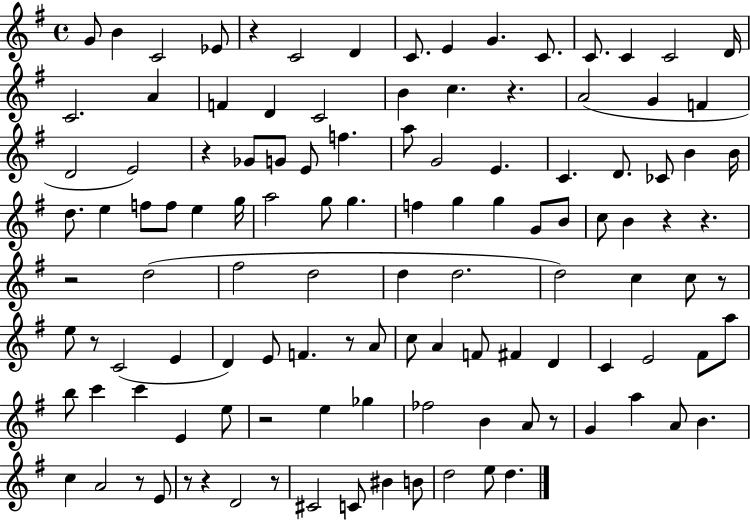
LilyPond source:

{
  \clef treble
  \time 4/4
  \defaultTimeSignature
  \key g \major
  g'8 b'4 c'2 ees'8 | r4 c'2 d'4 | c'8. e'4 g'4. c'8. | c'8. c'4 c'2 d'16 | \break c'2. a'4 | f'4 d'4 c'2 | b'4 c''4. r4. | a'2( g'4 f'4 | \break d'2 e'2) | r4 ges'8 g'8 e'8 f''4. | a''8 g'2 e'4. | c'4. d'8. ces'8 b'4 b'16 | \break d''8. e''4 f''8 f''8 e''4 g''16 | a''2 g''8 g''4. | f''4 g''4 g''4 g'8 b'8 | c''8 b'4 r4 r4. | \break r2 d''2( | fis''2 d''2 | d''4 d''2. | d''2) c''4 c''8 r8 | \break e''8 r8 c'2( e'4 | d'4) e'8 f'4. r8 a'8 | c''8 a'4 f'8 fis'4 d'4 | c'4 e'2 fis'8 a''8 | \break b''8 c'''4 c'''4 e'4 e''8 | r2 e''4 ges''4 | fes''2 b'4 a'8 r8 | g'4 a''4 a'8 b'4. | \break c''4 a'2 r8 e'8 | r8 r4 d'2 r8 | cis'2 c'8 bis'4 b'8 | d''2 e''8 d''4. | \break \bar "|."
}